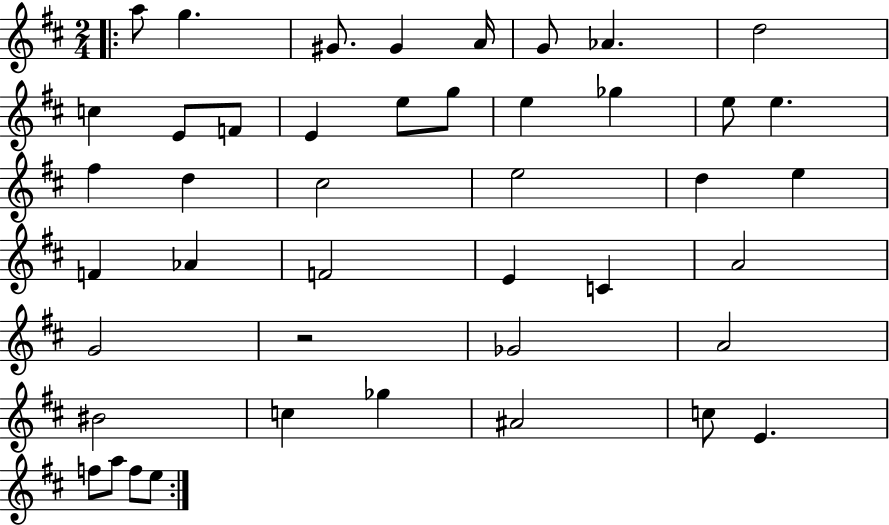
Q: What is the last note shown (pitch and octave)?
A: E5